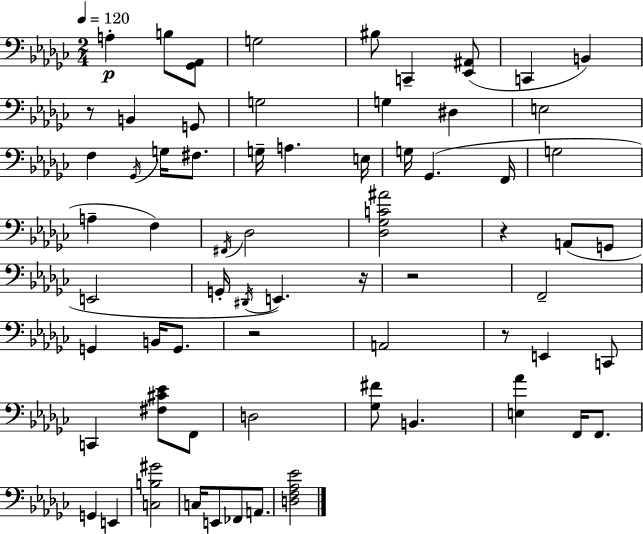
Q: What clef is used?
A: bass